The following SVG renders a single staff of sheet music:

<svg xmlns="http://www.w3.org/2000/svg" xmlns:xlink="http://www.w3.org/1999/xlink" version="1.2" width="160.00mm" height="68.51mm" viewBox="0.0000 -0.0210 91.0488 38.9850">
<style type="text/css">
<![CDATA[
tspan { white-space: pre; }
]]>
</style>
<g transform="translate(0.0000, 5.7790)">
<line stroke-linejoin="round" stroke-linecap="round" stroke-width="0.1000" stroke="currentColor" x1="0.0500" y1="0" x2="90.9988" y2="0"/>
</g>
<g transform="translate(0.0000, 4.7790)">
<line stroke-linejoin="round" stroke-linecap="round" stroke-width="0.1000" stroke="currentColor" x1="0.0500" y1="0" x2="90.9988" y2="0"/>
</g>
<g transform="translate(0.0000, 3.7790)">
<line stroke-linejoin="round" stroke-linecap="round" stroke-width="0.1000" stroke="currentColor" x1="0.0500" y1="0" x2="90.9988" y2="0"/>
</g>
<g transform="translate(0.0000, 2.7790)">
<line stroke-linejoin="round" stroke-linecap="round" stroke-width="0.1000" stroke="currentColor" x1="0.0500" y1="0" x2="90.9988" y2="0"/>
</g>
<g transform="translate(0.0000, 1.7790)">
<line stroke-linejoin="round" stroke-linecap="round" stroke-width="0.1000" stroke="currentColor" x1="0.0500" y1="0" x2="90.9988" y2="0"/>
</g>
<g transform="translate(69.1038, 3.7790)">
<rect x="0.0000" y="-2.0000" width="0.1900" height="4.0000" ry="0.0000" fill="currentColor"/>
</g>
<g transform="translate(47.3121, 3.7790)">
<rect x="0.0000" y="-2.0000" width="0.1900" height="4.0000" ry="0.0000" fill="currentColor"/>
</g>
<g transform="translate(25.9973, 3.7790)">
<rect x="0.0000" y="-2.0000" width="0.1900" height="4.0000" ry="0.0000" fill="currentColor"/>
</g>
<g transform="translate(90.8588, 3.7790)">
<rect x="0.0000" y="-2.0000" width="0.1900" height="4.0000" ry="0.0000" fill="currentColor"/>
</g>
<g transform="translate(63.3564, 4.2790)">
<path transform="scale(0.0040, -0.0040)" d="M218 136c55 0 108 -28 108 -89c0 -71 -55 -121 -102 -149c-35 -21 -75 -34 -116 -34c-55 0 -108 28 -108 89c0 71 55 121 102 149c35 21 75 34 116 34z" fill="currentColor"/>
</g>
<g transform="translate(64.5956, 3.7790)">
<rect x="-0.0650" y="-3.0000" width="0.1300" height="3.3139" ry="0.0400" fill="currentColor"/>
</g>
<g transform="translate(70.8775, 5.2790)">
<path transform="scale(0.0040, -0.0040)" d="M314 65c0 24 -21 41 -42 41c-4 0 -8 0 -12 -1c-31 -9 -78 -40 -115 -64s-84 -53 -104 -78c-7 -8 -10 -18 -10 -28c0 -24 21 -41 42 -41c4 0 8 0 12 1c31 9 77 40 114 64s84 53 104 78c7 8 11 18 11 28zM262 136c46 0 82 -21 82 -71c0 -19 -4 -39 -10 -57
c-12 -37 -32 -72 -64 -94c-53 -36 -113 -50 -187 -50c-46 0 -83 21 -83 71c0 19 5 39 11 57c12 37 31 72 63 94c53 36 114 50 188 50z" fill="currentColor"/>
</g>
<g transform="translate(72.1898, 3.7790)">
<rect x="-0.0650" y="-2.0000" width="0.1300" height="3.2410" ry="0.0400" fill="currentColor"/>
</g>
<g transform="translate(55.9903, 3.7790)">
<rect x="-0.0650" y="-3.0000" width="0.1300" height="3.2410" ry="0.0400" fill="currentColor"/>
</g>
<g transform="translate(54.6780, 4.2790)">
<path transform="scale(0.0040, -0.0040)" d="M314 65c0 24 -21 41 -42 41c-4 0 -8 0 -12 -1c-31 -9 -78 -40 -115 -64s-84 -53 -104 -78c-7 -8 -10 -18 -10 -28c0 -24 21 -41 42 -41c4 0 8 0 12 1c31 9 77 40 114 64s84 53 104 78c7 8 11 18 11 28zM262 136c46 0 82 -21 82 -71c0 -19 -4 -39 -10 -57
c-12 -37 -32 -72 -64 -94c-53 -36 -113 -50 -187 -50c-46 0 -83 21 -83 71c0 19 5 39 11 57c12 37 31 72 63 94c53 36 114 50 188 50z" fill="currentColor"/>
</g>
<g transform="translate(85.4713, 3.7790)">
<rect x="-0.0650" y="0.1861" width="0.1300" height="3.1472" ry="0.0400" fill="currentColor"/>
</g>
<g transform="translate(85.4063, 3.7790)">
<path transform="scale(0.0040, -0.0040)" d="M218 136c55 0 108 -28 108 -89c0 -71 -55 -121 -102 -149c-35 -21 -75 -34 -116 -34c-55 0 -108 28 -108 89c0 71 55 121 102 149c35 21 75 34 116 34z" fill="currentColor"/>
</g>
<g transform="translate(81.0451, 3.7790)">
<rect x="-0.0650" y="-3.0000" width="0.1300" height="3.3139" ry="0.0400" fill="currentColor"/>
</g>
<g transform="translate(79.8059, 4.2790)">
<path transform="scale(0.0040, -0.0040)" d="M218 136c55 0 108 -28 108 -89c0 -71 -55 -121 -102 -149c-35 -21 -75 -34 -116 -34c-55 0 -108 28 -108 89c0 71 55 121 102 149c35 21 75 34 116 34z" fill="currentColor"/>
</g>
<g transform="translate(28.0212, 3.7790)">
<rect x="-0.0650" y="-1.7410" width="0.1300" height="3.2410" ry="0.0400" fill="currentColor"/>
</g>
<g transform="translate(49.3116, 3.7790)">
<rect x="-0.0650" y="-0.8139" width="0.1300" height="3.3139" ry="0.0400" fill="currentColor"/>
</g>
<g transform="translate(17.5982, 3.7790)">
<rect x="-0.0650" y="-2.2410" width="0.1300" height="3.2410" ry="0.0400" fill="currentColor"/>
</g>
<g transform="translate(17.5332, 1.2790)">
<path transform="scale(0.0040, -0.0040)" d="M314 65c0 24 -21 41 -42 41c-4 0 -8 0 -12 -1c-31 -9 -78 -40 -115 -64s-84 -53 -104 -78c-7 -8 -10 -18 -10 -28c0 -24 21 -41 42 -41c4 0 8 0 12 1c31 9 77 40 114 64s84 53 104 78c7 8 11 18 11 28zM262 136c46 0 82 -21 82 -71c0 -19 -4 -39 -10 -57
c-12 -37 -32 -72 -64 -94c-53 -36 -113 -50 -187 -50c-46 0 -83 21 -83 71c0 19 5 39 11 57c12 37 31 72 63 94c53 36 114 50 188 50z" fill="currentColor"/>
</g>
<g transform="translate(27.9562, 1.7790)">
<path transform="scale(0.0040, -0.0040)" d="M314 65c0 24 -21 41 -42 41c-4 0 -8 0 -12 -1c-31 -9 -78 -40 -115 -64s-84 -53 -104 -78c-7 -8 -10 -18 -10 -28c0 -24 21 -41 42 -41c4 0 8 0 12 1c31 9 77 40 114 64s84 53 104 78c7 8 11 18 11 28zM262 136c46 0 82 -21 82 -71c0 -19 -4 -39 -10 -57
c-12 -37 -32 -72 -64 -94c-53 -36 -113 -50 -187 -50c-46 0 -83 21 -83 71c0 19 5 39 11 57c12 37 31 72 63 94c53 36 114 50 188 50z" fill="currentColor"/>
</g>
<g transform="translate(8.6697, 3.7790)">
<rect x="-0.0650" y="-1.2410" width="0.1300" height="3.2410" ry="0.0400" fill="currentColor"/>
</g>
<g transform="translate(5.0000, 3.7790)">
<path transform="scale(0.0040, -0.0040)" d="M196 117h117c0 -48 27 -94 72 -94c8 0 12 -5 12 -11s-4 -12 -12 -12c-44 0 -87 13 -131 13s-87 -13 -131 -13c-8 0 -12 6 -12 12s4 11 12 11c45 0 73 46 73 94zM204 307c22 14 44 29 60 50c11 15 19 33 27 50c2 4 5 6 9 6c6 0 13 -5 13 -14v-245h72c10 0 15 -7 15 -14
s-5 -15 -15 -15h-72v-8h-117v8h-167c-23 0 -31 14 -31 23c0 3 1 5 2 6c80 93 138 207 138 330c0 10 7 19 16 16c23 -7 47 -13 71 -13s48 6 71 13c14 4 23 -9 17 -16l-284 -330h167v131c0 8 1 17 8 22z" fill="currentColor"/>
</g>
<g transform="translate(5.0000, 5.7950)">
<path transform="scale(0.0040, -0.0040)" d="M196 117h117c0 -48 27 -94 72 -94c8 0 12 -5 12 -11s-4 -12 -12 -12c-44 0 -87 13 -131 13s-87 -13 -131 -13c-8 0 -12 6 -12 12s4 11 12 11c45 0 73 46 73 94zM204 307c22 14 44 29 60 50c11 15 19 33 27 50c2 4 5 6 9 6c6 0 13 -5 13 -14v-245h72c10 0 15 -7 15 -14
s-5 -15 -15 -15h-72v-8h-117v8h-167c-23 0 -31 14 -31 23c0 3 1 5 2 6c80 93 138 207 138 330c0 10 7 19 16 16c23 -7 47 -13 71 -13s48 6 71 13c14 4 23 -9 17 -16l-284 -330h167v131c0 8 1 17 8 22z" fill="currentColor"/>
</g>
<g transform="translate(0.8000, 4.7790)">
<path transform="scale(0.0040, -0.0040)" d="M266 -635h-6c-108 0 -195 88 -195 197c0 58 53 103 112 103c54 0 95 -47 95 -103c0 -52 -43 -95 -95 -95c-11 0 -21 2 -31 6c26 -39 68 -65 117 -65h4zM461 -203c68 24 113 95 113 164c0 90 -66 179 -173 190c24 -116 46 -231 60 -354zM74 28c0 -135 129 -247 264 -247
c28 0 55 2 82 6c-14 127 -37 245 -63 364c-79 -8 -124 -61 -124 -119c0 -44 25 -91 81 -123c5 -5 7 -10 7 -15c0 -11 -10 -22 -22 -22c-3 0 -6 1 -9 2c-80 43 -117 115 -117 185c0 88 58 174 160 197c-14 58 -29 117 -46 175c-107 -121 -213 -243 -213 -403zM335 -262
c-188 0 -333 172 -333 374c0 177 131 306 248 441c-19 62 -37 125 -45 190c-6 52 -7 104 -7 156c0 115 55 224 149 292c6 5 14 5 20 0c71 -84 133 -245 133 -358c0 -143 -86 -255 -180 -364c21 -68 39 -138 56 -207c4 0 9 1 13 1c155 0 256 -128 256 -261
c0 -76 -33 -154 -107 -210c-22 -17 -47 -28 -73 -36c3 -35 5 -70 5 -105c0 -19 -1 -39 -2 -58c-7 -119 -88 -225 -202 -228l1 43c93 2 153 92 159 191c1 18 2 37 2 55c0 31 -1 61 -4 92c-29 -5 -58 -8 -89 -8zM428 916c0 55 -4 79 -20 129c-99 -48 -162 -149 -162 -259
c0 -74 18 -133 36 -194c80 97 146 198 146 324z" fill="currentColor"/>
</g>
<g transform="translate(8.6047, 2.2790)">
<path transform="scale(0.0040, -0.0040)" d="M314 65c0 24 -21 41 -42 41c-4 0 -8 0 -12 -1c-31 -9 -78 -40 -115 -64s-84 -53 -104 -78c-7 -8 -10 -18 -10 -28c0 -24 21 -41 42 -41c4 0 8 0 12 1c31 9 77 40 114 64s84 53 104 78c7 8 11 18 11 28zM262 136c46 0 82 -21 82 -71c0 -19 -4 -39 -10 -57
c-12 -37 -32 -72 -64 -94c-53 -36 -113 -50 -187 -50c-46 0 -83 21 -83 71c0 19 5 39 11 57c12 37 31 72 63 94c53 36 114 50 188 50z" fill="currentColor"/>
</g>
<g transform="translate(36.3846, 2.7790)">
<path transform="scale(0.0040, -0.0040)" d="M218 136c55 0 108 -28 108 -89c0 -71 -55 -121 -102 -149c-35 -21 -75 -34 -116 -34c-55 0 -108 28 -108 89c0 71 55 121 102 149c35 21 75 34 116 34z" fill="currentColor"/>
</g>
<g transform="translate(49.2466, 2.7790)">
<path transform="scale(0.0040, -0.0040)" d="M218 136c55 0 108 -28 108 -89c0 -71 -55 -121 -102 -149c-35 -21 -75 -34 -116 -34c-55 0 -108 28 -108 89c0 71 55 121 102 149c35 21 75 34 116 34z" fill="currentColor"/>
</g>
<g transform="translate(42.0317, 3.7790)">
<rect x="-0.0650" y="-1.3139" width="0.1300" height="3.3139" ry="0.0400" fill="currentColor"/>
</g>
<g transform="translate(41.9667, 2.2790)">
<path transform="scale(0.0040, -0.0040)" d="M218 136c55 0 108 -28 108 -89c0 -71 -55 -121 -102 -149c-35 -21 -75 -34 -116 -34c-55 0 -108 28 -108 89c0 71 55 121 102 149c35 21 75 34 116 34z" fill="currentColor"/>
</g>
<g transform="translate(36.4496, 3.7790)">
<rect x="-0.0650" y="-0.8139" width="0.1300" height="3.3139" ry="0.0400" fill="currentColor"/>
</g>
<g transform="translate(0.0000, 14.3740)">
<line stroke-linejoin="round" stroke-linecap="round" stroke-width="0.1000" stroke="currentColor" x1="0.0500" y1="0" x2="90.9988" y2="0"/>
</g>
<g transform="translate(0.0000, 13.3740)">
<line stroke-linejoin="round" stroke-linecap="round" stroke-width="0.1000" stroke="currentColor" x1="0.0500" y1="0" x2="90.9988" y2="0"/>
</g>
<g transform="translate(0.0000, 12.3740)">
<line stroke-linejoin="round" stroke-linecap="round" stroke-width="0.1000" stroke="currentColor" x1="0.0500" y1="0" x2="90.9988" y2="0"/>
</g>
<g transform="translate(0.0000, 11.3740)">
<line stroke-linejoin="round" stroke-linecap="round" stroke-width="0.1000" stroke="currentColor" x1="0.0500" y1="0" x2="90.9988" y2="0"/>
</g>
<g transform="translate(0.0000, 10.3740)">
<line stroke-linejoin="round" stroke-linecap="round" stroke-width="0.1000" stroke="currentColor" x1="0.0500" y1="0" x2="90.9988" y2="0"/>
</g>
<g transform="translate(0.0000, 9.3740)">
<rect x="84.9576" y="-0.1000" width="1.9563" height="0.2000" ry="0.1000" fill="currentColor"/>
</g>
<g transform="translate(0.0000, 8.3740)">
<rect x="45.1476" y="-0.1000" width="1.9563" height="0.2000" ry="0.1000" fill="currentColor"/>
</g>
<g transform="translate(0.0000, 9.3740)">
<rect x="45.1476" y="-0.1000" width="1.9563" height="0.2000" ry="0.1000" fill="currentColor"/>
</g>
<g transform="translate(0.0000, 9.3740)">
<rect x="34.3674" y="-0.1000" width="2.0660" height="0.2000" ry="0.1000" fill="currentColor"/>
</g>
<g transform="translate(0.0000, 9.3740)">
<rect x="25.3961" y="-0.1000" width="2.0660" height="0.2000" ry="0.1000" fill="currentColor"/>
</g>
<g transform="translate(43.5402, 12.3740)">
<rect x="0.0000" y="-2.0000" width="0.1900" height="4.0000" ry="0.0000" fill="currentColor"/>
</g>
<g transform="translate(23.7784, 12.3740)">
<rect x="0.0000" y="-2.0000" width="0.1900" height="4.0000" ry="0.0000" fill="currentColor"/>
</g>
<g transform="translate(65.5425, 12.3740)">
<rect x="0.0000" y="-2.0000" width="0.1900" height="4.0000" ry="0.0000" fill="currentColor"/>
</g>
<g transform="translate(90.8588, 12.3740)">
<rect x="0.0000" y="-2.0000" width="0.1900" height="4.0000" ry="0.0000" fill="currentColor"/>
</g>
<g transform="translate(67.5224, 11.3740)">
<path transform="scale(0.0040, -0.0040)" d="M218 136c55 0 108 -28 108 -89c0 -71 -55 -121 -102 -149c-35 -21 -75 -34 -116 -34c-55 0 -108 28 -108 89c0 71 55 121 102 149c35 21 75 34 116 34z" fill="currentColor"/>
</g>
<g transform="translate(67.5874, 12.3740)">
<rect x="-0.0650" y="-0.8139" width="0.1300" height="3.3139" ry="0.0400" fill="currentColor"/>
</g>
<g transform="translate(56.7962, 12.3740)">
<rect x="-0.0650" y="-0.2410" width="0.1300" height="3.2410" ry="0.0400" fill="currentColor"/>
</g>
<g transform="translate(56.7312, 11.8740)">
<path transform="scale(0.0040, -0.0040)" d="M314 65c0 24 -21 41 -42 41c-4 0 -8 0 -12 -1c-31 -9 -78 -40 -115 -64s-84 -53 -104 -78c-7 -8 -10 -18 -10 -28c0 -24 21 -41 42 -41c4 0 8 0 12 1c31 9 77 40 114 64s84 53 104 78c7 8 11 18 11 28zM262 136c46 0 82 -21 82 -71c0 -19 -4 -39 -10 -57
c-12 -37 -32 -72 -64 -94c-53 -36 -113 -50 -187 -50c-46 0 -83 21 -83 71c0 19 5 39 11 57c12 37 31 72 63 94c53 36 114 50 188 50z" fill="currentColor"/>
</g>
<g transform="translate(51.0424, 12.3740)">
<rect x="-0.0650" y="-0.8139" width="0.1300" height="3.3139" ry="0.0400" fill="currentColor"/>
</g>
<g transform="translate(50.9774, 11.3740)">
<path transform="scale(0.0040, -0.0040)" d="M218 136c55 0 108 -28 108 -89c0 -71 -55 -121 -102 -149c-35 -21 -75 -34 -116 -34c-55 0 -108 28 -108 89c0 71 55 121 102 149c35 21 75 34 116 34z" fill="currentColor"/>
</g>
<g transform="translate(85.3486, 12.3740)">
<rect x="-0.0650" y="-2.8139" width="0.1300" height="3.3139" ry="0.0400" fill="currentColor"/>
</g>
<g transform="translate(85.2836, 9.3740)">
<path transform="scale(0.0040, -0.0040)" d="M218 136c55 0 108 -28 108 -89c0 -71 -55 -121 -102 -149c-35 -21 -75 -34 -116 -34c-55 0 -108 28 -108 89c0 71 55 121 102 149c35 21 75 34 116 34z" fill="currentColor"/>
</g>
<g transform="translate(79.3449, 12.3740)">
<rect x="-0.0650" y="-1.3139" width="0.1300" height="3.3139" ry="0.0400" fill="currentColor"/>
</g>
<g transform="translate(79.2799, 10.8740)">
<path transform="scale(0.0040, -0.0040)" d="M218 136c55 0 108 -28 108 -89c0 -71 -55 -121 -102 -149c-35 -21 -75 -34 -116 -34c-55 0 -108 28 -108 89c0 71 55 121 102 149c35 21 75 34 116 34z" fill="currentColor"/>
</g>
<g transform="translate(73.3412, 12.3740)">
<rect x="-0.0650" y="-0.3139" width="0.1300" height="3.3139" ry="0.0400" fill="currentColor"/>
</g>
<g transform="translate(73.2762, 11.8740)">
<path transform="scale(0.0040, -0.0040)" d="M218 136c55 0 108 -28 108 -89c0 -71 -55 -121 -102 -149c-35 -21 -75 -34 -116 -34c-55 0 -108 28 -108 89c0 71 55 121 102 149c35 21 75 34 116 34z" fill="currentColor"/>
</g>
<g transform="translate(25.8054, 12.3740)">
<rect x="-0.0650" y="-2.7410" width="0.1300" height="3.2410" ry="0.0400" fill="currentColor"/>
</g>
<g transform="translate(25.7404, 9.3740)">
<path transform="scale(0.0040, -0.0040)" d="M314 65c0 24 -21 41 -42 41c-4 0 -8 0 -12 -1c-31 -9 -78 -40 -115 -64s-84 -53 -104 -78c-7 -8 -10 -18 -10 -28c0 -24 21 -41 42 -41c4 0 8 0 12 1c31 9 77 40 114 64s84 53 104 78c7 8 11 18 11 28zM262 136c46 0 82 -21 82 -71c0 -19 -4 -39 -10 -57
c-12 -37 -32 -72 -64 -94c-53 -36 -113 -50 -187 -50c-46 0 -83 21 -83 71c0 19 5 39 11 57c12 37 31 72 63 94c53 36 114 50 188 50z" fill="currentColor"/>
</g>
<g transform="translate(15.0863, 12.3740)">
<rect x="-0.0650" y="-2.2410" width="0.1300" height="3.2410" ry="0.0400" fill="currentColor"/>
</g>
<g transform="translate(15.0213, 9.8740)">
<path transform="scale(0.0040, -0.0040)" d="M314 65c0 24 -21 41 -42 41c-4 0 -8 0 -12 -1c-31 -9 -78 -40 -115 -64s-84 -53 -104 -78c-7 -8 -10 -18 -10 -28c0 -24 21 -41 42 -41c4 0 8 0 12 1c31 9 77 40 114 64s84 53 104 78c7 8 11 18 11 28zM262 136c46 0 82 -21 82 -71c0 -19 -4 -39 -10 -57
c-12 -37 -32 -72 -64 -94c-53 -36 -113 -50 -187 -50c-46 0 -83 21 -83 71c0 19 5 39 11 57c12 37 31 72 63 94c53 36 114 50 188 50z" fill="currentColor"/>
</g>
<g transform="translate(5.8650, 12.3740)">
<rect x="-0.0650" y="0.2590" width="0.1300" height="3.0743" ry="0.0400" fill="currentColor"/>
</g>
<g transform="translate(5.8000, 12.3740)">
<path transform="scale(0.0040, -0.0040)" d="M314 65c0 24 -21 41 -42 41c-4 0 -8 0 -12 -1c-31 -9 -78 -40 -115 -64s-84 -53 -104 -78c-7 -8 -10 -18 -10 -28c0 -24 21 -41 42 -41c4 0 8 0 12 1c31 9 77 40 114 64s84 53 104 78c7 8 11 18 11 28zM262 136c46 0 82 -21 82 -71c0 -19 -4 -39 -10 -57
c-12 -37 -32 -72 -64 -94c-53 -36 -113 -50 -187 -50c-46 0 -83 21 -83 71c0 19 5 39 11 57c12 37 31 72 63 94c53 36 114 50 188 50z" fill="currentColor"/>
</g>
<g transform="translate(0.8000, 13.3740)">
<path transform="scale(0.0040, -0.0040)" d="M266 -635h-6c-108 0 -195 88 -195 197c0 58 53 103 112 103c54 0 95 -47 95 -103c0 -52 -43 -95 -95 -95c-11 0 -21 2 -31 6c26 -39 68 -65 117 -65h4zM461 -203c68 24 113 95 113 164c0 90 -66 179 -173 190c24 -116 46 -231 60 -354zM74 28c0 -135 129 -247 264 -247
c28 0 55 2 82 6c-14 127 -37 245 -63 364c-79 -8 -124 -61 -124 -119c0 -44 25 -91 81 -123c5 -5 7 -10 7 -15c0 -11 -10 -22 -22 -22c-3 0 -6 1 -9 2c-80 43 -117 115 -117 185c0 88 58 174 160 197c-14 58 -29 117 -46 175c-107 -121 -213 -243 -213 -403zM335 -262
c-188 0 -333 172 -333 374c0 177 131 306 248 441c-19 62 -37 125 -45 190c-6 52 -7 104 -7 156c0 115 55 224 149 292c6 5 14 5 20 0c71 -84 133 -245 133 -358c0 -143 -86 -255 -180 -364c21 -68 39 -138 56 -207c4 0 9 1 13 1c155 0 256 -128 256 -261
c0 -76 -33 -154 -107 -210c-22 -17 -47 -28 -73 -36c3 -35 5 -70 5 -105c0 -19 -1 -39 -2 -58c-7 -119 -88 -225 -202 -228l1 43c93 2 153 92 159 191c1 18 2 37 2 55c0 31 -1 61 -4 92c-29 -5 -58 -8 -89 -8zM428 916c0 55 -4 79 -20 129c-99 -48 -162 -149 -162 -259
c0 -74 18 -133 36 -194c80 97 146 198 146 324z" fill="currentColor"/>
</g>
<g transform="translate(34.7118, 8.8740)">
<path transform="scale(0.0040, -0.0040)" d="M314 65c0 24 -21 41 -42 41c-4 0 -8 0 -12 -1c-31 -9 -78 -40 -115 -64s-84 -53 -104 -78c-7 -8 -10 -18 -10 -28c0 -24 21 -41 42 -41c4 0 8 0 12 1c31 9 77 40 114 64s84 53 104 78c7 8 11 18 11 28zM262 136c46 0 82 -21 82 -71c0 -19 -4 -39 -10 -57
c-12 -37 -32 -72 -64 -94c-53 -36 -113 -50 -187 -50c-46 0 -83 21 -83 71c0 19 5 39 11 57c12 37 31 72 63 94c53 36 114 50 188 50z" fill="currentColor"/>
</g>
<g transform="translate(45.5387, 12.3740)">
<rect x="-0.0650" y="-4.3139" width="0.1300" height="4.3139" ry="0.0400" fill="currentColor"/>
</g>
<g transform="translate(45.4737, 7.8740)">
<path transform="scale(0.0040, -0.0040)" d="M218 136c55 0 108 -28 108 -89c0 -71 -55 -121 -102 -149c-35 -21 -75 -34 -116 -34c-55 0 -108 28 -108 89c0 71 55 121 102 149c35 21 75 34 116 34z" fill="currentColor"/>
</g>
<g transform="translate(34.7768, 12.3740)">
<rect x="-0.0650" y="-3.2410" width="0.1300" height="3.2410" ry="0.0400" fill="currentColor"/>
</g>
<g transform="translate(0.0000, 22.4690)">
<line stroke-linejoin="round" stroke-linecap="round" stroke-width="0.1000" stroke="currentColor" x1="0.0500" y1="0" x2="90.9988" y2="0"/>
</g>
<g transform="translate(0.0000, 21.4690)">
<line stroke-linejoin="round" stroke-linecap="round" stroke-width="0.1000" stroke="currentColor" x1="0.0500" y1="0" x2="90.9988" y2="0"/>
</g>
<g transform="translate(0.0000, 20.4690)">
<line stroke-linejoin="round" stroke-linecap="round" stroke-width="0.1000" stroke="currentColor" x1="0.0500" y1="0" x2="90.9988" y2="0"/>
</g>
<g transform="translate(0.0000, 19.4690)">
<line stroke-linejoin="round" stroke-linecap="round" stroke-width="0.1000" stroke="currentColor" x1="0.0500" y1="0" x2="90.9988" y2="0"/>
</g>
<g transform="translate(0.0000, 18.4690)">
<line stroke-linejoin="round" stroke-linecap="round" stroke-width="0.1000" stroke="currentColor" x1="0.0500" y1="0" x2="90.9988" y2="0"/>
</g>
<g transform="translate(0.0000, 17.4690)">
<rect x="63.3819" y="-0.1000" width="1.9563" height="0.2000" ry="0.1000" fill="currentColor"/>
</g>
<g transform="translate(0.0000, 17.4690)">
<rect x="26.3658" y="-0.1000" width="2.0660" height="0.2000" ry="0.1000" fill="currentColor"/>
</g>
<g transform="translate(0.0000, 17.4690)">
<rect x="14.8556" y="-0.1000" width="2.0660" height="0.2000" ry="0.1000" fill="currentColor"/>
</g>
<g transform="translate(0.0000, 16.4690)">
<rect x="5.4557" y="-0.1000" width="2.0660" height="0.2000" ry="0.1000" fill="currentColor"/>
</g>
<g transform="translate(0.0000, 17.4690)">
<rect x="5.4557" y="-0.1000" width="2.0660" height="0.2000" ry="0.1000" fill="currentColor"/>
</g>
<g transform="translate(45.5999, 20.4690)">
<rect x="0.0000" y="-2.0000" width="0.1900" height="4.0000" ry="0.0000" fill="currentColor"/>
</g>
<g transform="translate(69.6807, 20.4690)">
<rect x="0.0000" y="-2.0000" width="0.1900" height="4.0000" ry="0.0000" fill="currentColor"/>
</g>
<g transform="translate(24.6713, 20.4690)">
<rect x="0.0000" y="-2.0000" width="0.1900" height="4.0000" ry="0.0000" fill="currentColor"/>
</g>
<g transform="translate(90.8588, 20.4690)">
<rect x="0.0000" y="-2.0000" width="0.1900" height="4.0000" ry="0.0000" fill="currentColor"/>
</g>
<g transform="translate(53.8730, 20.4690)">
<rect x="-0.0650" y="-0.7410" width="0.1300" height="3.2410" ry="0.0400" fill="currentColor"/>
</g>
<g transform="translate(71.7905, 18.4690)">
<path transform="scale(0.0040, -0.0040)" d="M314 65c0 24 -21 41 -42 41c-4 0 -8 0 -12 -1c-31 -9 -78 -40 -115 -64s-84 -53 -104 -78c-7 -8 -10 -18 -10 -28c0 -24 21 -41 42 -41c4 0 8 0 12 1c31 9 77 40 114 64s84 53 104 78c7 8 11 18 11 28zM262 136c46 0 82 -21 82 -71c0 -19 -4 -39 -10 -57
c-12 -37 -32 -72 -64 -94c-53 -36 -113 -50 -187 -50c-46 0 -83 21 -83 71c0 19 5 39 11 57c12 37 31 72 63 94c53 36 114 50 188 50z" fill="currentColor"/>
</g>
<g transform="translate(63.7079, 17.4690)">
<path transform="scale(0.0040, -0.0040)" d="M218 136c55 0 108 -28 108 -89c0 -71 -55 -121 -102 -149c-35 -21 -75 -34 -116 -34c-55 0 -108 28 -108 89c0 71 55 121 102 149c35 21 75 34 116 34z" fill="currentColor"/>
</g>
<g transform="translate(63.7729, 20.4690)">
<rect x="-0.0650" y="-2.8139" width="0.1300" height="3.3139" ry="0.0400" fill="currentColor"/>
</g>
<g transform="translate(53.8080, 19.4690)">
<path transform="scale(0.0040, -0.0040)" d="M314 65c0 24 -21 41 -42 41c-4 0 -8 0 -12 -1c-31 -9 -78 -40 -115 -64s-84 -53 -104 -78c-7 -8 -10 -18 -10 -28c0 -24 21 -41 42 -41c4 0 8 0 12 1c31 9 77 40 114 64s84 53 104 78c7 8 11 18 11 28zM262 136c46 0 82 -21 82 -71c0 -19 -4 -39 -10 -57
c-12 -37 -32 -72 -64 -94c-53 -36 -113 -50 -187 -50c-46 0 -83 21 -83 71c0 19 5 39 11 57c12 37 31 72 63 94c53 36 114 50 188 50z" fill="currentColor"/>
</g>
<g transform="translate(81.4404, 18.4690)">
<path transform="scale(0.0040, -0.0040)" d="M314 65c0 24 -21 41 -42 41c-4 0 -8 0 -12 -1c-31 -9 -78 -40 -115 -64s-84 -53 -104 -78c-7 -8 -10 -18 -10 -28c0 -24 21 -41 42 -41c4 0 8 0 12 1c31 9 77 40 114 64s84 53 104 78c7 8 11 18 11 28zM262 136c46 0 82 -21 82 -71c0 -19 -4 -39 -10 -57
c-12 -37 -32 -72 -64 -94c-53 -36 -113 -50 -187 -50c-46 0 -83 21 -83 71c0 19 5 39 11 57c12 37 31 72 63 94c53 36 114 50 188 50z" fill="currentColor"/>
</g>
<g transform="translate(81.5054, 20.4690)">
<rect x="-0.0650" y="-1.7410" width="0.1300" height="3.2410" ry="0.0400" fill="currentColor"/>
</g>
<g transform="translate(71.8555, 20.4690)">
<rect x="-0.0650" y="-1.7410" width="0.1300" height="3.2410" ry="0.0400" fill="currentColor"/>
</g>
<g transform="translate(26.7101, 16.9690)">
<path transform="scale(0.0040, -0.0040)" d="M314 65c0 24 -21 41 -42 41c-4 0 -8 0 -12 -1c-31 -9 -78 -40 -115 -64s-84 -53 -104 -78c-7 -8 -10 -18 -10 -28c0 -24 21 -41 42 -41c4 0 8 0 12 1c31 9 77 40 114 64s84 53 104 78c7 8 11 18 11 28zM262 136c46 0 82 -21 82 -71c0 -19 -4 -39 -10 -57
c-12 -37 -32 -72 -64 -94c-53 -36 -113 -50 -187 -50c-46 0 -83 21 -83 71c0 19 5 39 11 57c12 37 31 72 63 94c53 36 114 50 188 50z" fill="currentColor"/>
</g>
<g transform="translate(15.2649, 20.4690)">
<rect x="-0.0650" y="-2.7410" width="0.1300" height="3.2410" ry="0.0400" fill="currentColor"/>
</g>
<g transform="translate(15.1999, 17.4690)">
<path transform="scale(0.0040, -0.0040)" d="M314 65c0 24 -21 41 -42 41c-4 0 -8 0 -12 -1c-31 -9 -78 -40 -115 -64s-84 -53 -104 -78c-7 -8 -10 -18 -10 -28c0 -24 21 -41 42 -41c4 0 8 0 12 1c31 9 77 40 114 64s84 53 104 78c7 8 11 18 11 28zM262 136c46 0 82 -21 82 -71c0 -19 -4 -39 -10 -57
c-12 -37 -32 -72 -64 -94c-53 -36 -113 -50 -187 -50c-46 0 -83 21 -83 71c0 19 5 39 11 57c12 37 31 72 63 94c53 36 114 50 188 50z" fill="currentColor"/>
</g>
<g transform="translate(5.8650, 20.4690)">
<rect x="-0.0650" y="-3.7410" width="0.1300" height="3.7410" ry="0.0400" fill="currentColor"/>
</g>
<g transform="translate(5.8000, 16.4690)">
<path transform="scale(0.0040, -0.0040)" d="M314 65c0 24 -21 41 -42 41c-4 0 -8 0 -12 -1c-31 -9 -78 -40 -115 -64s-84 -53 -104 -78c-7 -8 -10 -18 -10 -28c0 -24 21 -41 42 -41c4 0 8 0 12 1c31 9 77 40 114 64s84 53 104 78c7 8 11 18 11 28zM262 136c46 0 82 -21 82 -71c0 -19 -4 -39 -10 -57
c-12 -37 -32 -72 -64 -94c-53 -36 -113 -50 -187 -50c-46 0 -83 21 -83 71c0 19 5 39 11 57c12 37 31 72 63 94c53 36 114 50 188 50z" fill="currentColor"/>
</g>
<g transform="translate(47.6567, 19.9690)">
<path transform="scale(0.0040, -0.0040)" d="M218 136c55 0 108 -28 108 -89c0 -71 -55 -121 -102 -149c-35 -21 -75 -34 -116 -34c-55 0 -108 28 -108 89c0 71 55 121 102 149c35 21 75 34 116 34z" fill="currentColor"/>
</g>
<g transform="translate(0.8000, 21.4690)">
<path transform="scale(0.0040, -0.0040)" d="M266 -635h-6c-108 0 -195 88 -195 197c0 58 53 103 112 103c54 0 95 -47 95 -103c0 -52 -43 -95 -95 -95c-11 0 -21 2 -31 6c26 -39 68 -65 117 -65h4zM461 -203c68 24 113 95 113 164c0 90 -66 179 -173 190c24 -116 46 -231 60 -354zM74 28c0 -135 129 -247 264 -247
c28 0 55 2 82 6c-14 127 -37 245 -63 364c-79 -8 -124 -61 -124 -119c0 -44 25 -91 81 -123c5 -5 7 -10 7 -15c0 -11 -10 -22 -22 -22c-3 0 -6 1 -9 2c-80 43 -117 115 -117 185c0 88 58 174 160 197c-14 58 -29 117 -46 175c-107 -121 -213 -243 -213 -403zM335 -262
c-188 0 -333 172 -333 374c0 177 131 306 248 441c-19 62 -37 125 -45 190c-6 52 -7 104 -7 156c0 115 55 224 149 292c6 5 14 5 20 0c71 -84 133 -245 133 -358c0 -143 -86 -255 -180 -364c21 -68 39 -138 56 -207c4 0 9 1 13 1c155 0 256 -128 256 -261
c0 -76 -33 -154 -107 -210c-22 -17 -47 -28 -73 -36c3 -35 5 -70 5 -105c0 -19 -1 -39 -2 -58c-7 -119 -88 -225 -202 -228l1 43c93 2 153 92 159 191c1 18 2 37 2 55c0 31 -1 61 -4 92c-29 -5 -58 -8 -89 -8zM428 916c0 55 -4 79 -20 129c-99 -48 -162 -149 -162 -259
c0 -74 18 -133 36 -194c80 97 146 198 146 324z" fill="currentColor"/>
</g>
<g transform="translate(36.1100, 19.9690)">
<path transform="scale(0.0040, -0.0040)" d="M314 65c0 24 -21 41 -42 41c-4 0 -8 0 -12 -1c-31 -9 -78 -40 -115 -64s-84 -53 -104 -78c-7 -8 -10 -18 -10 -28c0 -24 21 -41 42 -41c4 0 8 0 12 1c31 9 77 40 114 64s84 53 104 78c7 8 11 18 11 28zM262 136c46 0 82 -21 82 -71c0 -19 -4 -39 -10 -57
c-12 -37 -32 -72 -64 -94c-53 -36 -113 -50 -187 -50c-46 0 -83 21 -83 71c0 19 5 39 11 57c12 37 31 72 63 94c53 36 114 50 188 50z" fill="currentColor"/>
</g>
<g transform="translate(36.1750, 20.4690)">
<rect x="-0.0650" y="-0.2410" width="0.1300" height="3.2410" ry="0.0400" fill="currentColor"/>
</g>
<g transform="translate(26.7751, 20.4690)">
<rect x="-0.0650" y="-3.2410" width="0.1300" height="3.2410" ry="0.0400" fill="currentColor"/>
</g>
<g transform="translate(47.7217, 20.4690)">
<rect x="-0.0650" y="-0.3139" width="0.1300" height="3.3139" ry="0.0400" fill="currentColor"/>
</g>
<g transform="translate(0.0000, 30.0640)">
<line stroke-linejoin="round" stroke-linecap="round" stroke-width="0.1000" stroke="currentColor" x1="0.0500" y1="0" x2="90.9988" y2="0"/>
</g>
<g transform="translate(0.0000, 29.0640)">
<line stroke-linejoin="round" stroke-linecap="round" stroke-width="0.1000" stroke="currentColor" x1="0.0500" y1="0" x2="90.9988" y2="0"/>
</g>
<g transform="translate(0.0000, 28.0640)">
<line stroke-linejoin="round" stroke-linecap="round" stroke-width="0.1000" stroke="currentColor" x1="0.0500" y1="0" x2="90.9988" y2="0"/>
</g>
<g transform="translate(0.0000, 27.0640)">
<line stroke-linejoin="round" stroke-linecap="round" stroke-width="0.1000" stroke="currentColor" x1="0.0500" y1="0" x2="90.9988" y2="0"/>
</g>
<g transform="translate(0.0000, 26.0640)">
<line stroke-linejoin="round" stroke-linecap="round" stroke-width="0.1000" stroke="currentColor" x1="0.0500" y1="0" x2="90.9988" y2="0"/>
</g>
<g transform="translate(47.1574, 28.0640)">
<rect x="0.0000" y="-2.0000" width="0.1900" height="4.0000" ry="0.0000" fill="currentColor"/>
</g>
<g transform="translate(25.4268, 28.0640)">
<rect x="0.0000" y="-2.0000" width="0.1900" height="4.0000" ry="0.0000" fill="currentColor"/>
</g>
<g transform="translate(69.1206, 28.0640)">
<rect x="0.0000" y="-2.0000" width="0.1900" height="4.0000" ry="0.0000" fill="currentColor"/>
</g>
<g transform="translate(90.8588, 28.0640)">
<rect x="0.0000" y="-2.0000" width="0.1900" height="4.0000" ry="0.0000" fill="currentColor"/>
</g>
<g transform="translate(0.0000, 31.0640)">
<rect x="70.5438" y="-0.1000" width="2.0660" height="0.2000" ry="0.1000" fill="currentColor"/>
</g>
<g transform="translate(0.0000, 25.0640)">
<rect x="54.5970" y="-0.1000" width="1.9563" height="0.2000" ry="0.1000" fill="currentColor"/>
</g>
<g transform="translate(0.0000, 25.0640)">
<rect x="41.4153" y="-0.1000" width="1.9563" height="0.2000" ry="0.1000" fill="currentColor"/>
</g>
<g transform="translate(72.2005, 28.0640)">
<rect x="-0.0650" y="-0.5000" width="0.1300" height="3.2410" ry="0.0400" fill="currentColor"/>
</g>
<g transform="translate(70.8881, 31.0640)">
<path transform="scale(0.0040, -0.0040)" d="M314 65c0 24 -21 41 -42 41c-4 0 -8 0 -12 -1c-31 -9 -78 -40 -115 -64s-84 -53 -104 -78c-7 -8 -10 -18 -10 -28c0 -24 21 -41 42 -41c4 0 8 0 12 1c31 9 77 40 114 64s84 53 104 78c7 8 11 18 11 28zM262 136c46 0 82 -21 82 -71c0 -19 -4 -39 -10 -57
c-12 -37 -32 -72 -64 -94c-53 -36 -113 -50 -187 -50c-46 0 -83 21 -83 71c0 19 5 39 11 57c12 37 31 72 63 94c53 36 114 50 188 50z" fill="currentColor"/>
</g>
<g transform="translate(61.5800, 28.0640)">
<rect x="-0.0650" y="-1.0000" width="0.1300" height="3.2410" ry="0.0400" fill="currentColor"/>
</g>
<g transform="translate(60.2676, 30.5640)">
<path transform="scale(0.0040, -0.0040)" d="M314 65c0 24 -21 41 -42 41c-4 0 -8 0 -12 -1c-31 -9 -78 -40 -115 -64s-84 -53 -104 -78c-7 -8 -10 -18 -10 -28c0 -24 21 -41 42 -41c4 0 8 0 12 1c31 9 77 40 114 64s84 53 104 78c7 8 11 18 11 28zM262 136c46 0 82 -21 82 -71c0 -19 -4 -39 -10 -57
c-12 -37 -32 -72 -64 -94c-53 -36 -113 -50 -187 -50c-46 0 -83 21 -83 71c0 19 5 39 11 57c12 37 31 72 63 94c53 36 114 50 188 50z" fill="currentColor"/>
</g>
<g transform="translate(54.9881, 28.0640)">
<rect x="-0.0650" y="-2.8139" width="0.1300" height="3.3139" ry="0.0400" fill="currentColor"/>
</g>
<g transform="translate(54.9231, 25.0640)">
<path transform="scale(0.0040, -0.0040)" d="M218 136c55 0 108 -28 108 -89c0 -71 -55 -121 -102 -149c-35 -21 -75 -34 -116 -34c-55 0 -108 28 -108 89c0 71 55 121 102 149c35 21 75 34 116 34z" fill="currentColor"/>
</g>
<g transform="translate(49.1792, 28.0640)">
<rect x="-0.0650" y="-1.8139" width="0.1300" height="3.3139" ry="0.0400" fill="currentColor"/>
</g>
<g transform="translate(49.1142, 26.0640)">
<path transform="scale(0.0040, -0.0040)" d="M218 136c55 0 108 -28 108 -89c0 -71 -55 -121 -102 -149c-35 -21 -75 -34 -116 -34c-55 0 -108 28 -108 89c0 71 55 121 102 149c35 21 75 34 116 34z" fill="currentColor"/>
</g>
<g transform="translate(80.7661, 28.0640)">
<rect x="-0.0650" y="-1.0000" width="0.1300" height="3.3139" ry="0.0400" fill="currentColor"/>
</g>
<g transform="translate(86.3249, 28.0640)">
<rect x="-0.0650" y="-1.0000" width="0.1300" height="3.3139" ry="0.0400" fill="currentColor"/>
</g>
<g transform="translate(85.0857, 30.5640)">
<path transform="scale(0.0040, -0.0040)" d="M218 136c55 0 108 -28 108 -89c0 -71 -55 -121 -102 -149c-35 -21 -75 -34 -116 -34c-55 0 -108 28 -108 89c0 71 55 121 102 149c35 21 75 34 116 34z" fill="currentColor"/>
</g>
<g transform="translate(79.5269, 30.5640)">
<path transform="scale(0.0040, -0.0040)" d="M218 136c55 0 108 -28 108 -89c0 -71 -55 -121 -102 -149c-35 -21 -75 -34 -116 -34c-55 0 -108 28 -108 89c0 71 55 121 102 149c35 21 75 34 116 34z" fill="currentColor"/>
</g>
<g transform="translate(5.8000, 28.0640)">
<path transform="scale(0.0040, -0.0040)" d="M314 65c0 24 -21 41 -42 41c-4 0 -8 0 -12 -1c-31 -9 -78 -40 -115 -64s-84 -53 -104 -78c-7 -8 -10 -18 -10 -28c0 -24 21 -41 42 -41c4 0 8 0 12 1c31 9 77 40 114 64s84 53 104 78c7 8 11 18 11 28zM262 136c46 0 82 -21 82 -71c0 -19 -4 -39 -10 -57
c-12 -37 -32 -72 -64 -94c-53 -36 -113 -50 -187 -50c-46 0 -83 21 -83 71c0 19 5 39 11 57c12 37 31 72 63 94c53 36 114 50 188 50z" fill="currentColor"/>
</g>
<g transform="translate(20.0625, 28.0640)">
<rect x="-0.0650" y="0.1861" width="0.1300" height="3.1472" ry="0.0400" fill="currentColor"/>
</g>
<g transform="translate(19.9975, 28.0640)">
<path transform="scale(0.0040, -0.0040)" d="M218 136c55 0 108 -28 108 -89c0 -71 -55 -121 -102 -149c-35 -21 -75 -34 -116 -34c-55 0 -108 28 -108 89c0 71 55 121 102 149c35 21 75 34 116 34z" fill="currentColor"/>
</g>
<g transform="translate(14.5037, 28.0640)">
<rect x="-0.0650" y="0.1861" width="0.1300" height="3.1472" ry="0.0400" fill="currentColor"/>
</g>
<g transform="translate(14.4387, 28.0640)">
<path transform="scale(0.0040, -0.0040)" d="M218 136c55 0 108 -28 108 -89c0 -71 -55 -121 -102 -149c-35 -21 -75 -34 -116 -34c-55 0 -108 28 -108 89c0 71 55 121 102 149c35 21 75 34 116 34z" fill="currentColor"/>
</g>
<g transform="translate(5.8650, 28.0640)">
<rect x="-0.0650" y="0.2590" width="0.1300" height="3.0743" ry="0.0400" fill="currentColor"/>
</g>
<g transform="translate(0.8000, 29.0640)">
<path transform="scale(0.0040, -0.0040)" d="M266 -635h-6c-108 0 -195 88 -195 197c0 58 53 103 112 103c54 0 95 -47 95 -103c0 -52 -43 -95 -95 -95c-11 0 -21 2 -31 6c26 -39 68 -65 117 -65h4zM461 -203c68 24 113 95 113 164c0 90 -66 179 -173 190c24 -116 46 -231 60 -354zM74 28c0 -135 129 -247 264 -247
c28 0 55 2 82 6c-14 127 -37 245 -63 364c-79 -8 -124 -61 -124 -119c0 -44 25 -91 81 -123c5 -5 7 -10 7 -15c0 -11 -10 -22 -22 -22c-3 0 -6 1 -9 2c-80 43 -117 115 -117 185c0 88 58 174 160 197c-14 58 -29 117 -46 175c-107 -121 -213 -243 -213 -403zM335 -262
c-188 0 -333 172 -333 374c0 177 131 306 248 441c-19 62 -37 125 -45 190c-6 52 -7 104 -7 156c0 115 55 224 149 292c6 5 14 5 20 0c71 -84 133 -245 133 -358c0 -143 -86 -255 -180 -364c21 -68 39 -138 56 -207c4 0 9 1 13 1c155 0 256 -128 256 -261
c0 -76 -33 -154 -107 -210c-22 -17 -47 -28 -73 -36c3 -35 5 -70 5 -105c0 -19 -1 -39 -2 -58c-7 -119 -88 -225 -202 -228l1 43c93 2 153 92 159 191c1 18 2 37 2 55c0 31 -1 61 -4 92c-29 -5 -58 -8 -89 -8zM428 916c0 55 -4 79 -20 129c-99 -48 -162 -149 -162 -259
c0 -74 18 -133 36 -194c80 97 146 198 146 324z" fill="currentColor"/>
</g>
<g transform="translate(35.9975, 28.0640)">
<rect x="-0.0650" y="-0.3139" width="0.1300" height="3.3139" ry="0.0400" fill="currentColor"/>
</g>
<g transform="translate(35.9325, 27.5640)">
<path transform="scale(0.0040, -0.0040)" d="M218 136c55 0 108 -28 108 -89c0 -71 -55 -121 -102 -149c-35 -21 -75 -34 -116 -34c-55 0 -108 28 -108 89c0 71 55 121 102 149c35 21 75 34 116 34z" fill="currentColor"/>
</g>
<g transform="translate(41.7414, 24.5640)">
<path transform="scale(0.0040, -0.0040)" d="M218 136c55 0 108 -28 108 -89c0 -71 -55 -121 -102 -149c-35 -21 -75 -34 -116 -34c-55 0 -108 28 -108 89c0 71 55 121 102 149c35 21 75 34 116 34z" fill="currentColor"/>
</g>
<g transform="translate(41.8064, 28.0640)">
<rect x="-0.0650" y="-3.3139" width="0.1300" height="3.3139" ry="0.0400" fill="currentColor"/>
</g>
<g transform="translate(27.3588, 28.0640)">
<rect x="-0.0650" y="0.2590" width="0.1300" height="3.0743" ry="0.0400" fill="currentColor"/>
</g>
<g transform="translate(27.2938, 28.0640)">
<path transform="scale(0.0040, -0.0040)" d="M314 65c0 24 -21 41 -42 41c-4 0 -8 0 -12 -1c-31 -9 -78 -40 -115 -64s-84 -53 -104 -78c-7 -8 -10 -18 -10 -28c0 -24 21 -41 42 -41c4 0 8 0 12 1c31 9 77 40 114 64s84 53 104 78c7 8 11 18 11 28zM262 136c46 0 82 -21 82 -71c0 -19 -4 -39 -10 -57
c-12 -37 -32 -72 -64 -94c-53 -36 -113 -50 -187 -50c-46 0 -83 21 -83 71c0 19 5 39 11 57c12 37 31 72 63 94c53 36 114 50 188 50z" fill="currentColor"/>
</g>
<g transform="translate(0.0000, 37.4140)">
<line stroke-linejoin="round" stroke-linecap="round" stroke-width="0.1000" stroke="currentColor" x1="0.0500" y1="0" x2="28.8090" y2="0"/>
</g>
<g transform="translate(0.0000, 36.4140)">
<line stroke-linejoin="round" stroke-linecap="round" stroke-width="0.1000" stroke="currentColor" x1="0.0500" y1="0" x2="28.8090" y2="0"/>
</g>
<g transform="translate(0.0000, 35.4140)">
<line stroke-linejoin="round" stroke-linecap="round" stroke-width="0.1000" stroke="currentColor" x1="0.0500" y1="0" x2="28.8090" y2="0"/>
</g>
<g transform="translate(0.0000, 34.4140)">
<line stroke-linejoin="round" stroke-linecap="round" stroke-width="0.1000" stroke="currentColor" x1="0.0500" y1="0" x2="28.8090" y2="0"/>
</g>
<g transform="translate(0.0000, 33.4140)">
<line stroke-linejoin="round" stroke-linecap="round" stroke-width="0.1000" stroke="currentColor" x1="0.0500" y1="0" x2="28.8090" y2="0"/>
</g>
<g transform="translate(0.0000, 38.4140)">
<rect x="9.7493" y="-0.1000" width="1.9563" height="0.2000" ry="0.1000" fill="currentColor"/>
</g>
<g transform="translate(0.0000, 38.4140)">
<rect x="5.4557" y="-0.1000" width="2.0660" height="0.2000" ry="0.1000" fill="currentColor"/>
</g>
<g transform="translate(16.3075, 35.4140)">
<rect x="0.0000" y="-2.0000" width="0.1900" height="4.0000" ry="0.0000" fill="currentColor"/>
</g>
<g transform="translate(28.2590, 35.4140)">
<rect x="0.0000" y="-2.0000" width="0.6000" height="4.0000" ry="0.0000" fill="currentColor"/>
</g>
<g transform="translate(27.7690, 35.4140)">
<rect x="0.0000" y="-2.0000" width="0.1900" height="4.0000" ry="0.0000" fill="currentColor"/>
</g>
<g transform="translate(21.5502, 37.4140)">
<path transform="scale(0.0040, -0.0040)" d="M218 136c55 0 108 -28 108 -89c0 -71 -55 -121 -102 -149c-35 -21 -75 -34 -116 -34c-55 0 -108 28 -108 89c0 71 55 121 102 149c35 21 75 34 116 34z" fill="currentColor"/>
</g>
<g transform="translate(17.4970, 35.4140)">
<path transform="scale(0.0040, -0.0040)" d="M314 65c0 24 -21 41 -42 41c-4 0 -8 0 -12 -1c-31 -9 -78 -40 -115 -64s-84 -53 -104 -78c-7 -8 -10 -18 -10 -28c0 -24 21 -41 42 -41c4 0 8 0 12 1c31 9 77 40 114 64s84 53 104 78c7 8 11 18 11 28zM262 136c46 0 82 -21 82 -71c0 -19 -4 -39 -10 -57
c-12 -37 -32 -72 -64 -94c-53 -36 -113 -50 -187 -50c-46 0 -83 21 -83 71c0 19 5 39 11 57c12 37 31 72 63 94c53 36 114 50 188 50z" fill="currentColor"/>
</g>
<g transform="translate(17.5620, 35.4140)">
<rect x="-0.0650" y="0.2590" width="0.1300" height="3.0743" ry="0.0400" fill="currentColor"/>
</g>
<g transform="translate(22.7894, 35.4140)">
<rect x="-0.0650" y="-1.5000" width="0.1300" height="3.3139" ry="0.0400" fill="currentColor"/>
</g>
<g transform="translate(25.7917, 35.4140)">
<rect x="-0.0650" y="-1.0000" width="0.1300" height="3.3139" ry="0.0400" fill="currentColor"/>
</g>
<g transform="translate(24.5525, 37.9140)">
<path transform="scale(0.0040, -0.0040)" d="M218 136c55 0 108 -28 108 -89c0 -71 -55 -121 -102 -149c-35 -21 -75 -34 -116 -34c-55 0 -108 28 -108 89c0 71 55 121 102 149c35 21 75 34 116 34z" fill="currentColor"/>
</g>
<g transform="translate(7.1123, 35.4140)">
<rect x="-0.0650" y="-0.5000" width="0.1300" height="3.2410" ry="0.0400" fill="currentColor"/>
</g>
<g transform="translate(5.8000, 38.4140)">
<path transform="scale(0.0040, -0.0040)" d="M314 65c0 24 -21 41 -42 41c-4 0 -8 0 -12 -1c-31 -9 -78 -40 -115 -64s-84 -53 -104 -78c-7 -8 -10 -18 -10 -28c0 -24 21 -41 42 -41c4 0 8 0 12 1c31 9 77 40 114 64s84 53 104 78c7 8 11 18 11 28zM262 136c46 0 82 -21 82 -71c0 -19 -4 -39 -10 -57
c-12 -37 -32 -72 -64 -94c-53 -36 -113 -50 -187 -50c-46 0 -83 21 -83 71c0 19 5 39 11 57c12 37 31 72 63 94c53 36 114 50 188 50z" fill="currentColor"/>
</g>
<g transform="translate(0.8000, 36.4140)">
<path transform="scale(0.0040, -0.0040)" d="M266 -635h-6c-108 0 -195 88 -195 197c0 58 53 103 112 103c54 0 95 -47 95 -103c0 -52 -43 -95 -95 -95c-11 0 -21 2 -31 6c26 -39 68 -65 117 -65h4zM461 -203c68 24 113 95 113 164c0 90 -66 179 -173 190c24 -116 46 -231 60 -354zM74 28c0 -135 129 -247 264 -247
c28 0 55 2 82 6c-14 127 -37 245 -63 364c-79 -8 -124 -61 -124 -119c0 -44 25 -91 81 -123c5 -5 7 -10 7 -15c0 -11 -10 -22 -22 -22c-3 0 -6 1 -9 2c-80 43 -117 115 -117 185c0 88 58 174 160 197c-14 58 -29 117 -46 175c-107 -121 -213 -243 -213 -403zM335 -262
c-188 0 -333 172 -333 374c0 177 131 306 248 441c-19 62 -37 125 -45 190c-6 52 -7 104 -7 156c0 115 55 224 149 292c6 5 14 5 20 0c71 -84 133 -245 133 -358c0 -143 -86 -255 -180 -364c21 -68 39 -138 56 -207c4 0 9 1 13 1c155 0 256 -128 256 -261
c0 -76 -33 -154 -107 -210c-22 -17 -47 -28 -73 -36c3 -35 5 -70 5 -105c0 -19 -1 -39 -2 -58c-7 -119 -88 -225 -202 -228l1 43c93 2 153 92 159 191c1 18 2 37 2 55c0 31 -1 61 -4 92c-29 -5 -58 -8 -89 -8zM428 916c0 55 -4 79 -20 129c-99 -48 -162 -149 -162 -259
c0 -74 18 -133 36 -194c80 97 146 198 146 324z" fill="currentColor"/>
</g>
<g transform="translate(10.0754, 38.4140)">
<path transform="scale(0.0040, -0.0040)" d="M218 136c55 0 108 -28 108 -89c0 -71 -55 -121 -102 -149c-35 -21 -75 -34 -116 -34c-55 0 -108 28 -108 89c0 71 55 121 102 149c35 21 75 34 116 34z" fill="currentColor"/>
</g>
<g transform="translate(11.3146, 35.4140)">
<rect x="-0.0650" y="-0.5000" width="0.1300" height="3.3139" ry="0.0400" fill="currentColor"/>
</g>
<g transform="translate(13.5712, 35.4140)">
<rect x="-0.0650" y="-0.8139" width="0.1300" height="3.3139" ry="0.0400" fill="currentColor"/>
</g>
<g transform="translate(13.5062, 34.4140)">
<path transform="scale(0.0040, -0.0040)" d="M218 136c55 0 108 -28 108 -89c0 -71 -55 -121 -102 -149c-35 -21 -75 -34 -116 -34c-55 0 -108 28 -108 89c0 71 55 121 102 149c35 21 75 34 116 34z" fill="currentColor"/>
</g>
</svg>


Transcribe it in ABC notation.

X:1
T:
M:4/4
L:1/8
K:C
e4 g4 | f4 d2 e2 | d2 A4 A2 | F4 A2 B2 |
B4 g4 | a4 b4 | d'2 d2 c4 | d2 c2 e2 a2 |
c'4 a4 | b4 c4 | c2 d4 a2 | f4 f4 |
B4 B2 B2 | B4 c2 b2 | f2 a2 D4 | C4 D2 D2 |
C4 C2 d2 | B4 E2 D2 |]